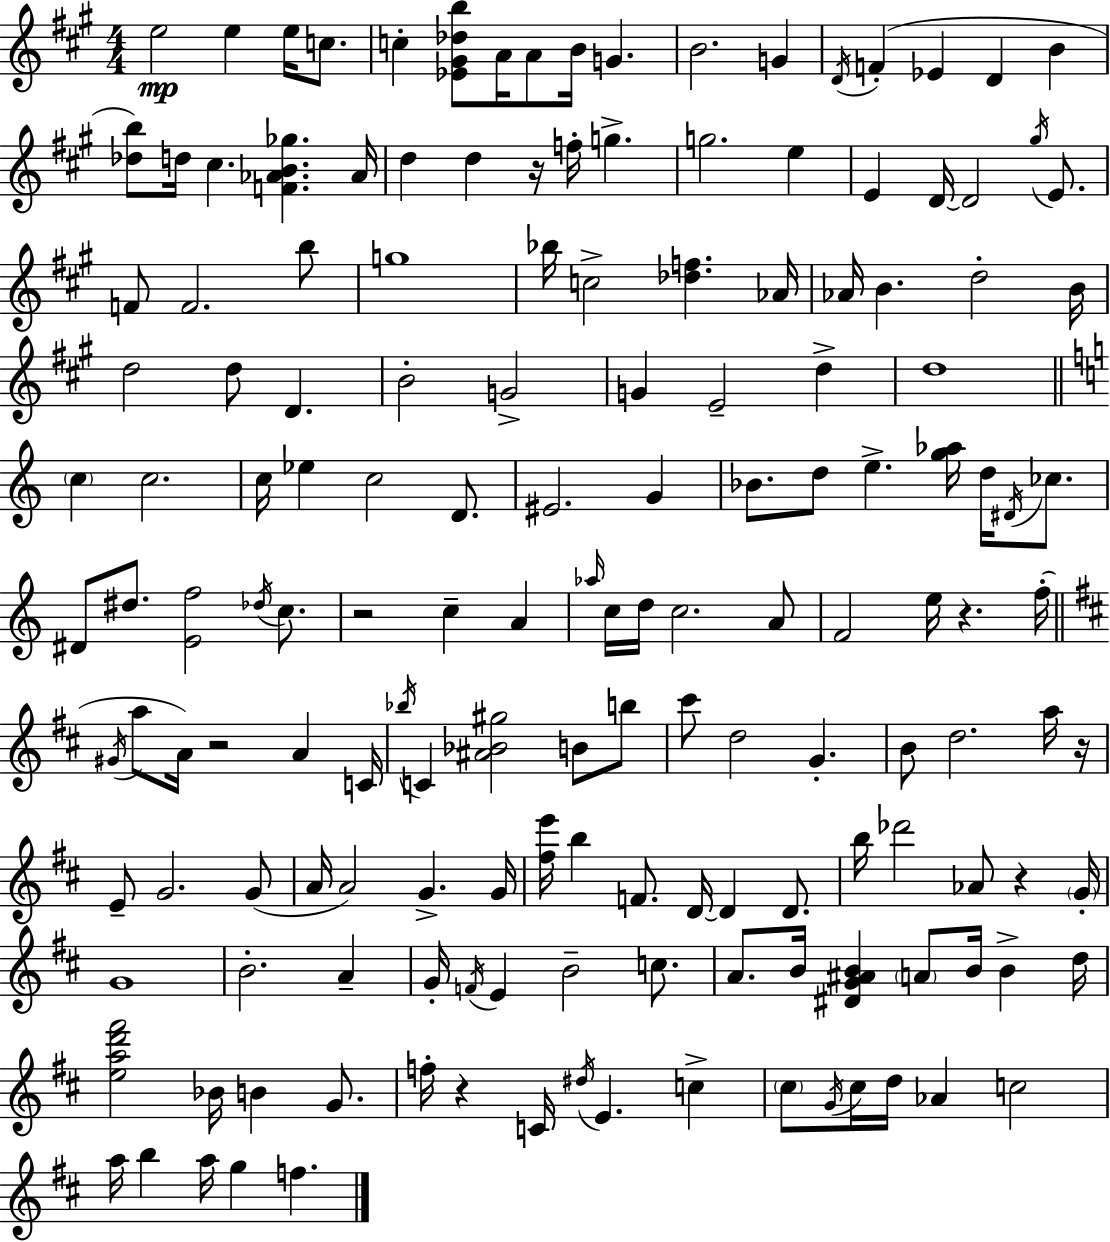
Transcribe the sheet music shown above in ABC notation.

X:1
T:
M:4/4
L:1/8
K:A
!mp!e4 e2 e/2 =c3/2 | .=c2 [_EG_db] A/2 A B/2 =G3 | B6 =G2 | {/D/2} (.=F2 _E2 D2 B2 |
[_db]) =d/2 c3 [=F_AB_g]3 _A/2 | d2 d2 z/2 .=f/2 !accent!=g3 | =g6 e2 | E2 D/2- D4 {/g/2} E3/2 |
=F =F6 b | =g8 | _b/2 !accent!=c4 [_d=f]3 _A/2 | _A/2 B3 .d4 B/2 |
d4 d D3 | .B4 !accent!=G4 | =G2 !tenuto!E4 !accent!d2 | d8 ||
K:Am
c2 c6 | c/2 _e2 c4 D3/2 | ^E6 G2 | _B3/2 d !accent!e3 [g_a]/2 d/2 {/^D/2} _c3/2 |
^D ^d3/2 [Ef]4 {/_d/2} c3/2 | z4 !tenuto!c2 A2 | {_a/2} c/2 d/2 c6 =A | F4 e/2 z3 (.f/2 ||
K:Bm
{/^G/2} a A/2) z4 A2 =C/2 | {/_b/2} =C2 [^A_B^g]4 =B =b | c' d4 .G3 | B d6 a/2 z/2 |
!tenuto!E G6 (G | A/2 A4) !accent!G3 G/2 | [fe']/2 b2 =F3/2 D/2- D2 D3/2 | b/2 _d'4 _A z2 .G/2 |
G8 | .B6 !tenuto!A2 | .G/2 {/=F/2} E2 !tenuto!B4 =c3/2 | A3/2 B/2 [^DG^AB]2 =A B/2 !accent!B2 =d/2 |
[ead'f']4 _B/2 =B2 G3/2 | .=f/2 z2 =C/2 {/^d/2} E3 !accent!=c2 | c {/G/2} c/2 d/2 _A2 =c4 | a/2 b2 a/2 g2 =f3 |]